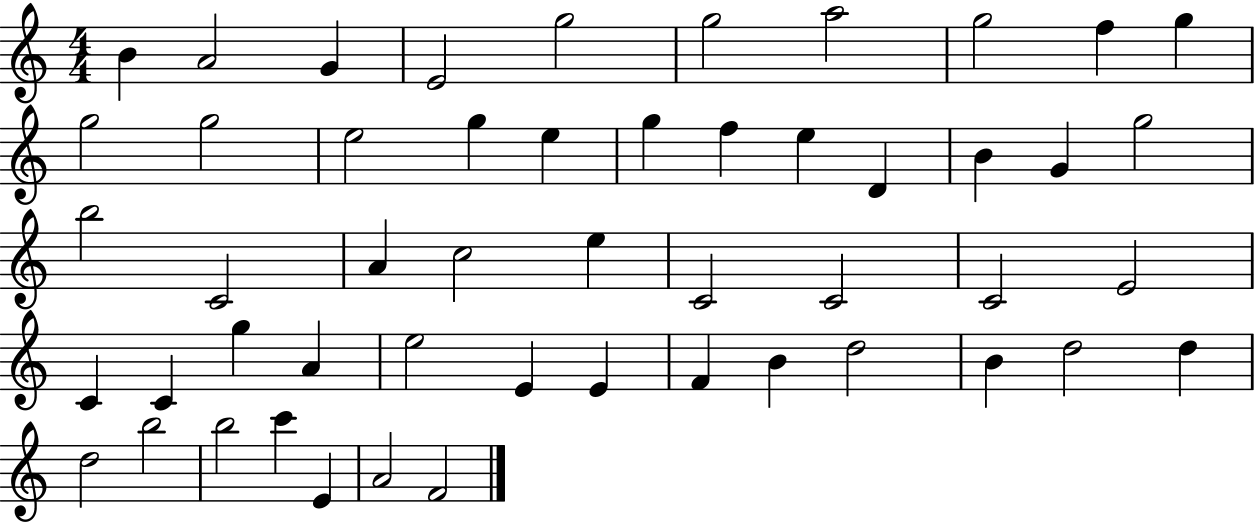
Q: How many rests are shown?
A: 0